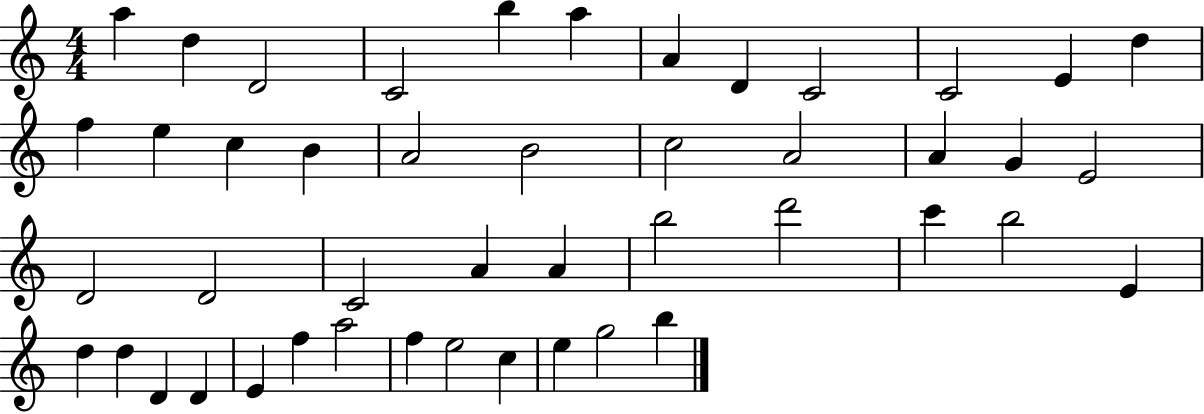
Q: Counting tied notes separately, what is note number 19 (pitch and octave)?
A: C5